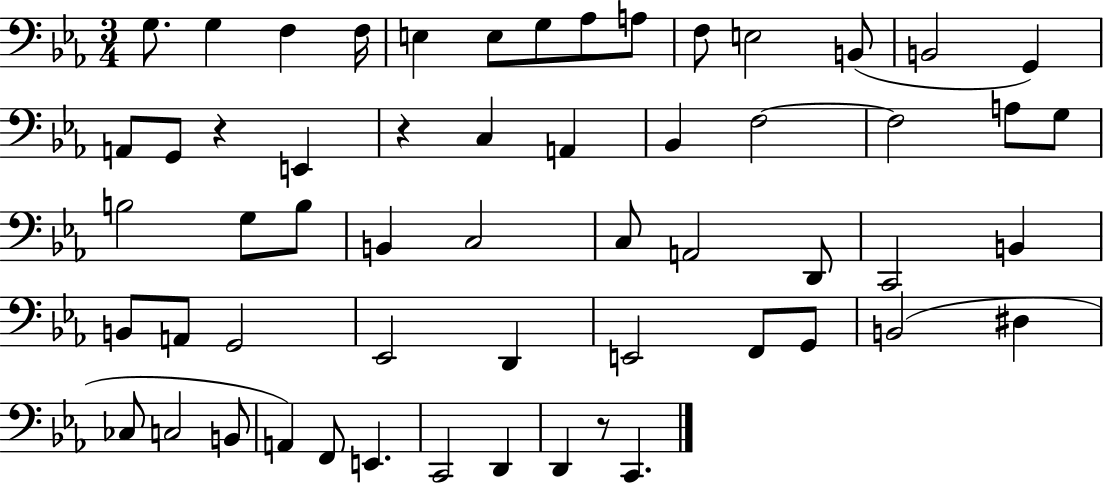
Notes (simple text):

G3/e. G3/q F3/q F3/s E3/q E3/e G3/e Ab3/e A3/e F3/e E3/h B2/e B2/h G2/q A2/e G2/e R/q E2/q R/q C3/q A2/q Bb2/q F3/h F3/h A3/e G3/e B3/h G3/e B3/e B2/q C3/h C3/e A2/h D2/e C2/h B2/q B2/e A2/e G2/h Eb2/h D2/q E2/h F2/e G2/e B2/h D#3/q Cb3/e C3/h B2/e A2/q F2/e E2/q. C2/h D2/q D2/q R/e C2/q.